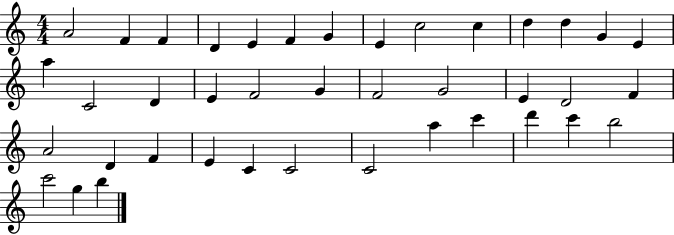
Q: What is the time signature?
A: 4/4